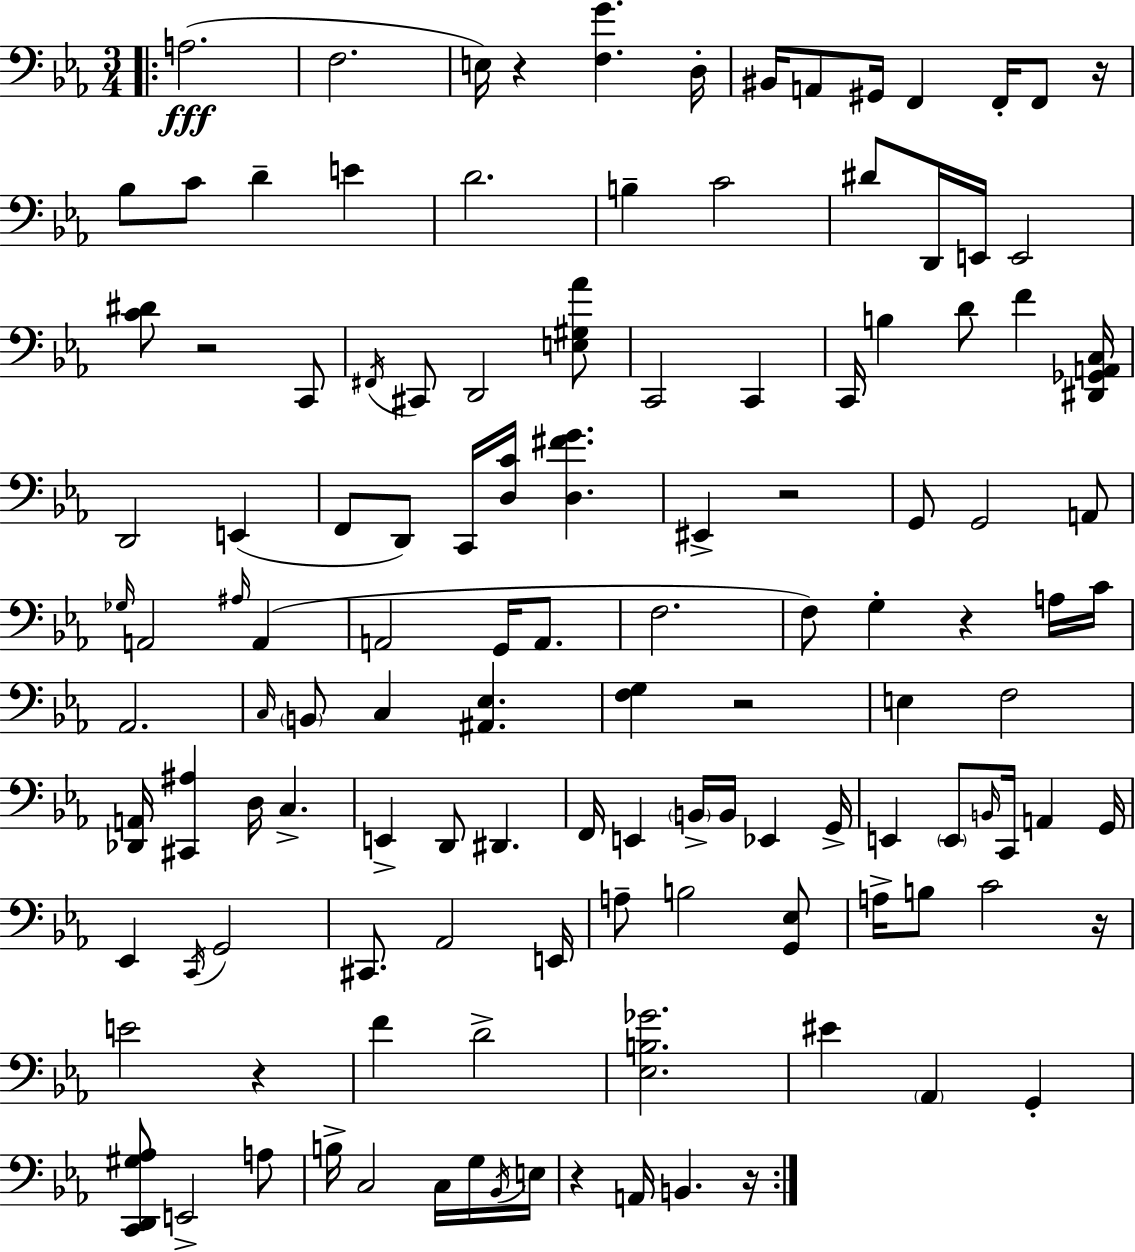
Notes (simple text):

A3/h. F3/h. E3/s R/q [F3,G4]/q. D3/s B#2/s A2/e G#2/s F2/q F2/s F2/e R/s Bb3/e C4/e D4/q E4/q D4/h. B3/q C4/h D#4/e D2/s E2/s E2/h [C4,D#4]/e R/h C2/e {F#2/s} C#2/e D2/h [E3,G#3,Ab4]/e C2/h C2/q C2/s B3/q D4/e F4/q [D#2,Gb2,A2,C3]/s D2/h E2/q F2/e D2/e C2/s [D3,C4]/s [D3,F#4,G4]/q. E#2/q R/h G2/e G2/h A2/e {Gb3/s} A2/h {A#3/s} A2/q A2/h G2/s A2/e. F3/h. F3/e G3/q R/q A3/s C4/s Ab2/h. {C3/s} B2/e C3/q [A#2,Eb3]/q. [F3,G3]/q R/h E3/q F3/h [Db2,A2]/s [C#2,A#3]/q D3/s C3/q. E2/q D2/e D#2/q. F2/s E2/q B2/s B2/s Eb2/q G2/s E2/q E2/e {B2/s} C2/s A2/q G2/s Eb2/q {C2/s} G2/h C#2/e. Ab2/h E2/s A3/e B3/h [G2,Eb3]/e A3/s B3/e C4/h R/s E4/h R/q F4/q D4/h [Eb3,B3,Gb4]/h. E#4/q Ab2/q G2/q [C2,D2,G#3,Ab3]/e E2/h A3/e B3/s C3/h C3/s G3/s {Bb2/s} E3/s R/q A2/s B2/q. R/s